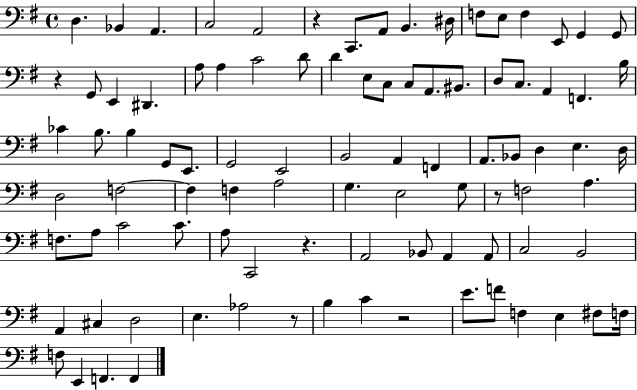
{
  \clef bass
  \time 4/4
  \defaultTimeSignature
  \key g \major
  d4. bes,4 a,4. | c2 a,2 | r4 c,8. a,8 b,4. dis16 | f8 e8 f4 e,8 g,4 g,8 | \break r4 g,8 e,4 dis,4. | a8 a4 c'2 d'8 | d'4 e8 c8 c8 a,8. bis,8. | d8 c8. a,4 f,4. b16 | \break ces'4 b8. b4 g,8 e,8. | g,2 e,2 | b,2 a,4 f,4 | a,8. bes,8 d4 e4. d16 | \break d2 f2~ | f4 f4 a2 | g4. e2 g8 | r8 f2 a4. | \break f8. a8 c'2 c'8. | a8 c,2 r4. | a,2 bes,8 a,4 a,8 | c2 b,2 | \break a,4 cis4 d2 | e4. aes2 r8 | b4 c'4 r2 | e'8. f'8 f4 e4 fis8 f16 | \break f8 e,4 f,4. f,4 | \bar "|."
}